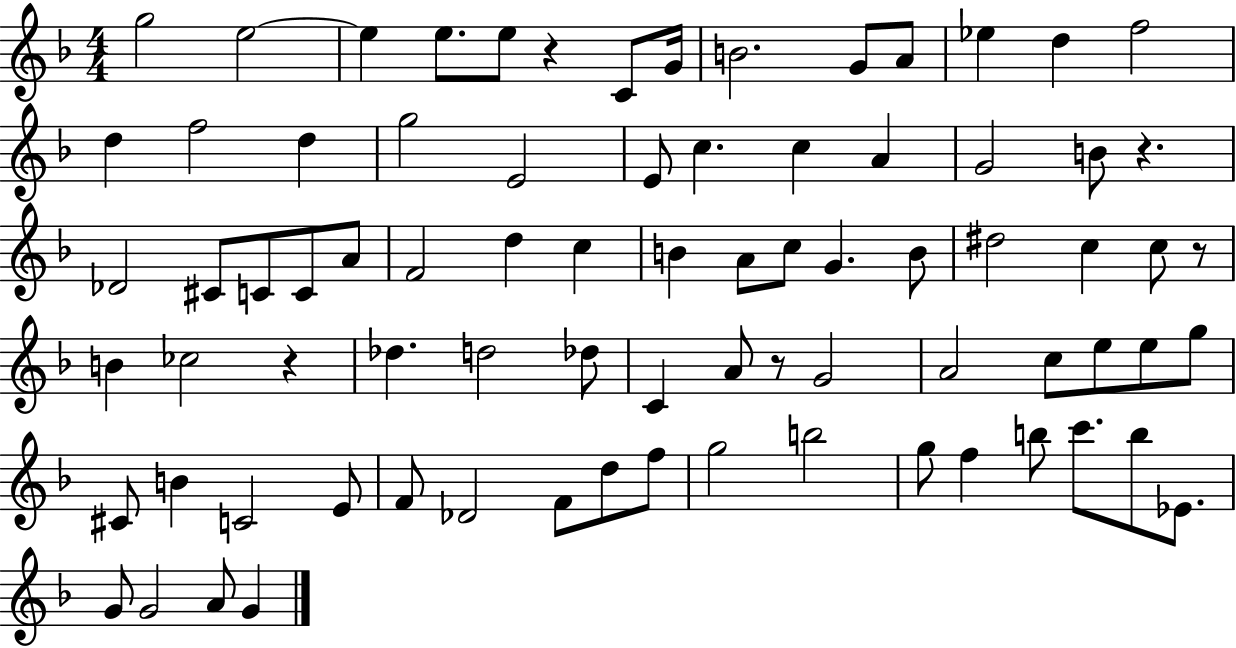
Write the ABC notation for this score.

X:1
T:
M:4/4
L:1/8
K:F
g4 e4- | e2 e3/2 e z2 C G/2 | =B6 G A | _e2 d2 f4 |
d2 f4 d2 | g4 E4 | E c3 c2 A2 | G4 =B z3 |
_D4 ^C =C =C A | F4 d2 c2 | =B2 A c G3 =B | ^d4 c2 c z |
=B2 _c4 z2 | _d3 =d4 _d | C2 A z G4 | A4 c e e g |
^C =B2 =C4 E | F _D4 F =d f | g4 =b4 | g f2 =b c'3/2 =b _E3/2 |
G G4 A G2 |]